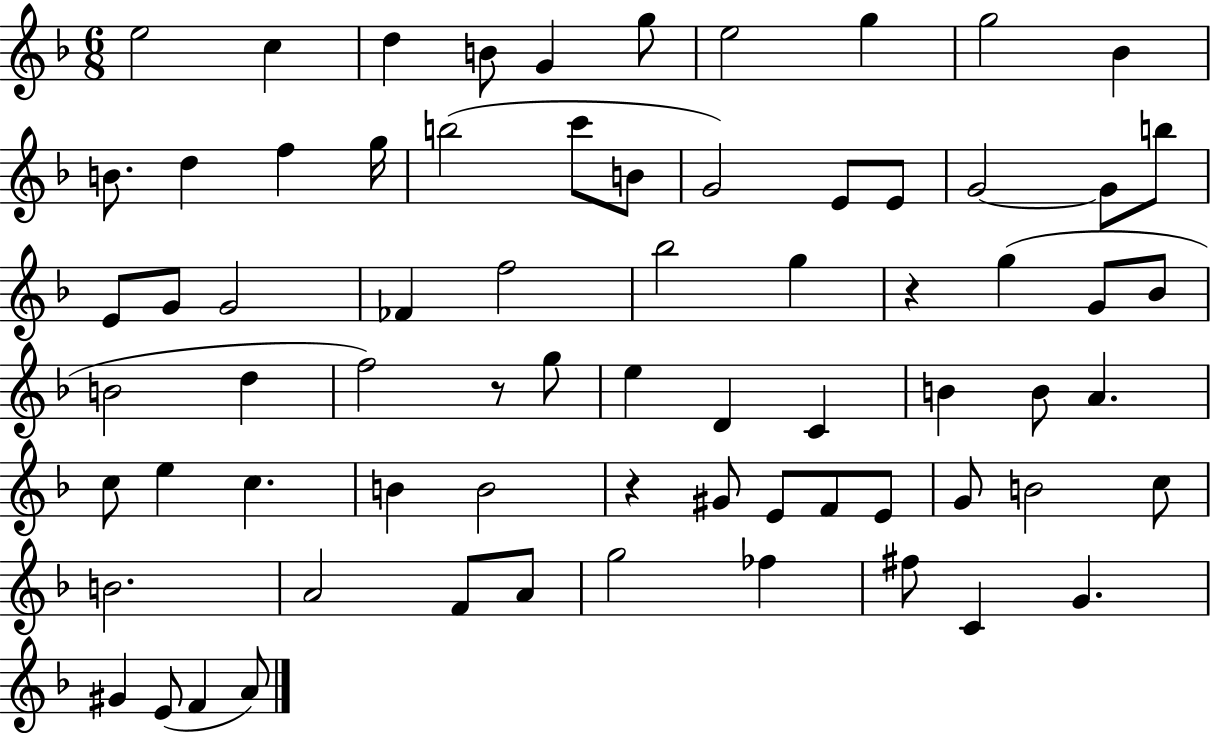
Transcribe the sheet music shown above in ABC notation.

X:1
T:
M:6/8
L:1/8
K:F
e4 c2 | d2 =B G2 g | e4 g2 | g4 B2 |
=B3/2 d2 f2 g/2 | (=b4 c' =B | G4) E E | G4- G =b |
E G G4 | _F2 =f4 | b4 g2 | z2 (g2 G B |
=B4 d2 | f4) z g | e2 D2 C2 | =B2 =B A3 |
c e2 c3 | =B2 =B4 | z2 ^G E F E | G =B4 c |
=B6 | A4 F A | g4 _f2 | ^f C2 G3 |
^G2 (E F2 A) |]